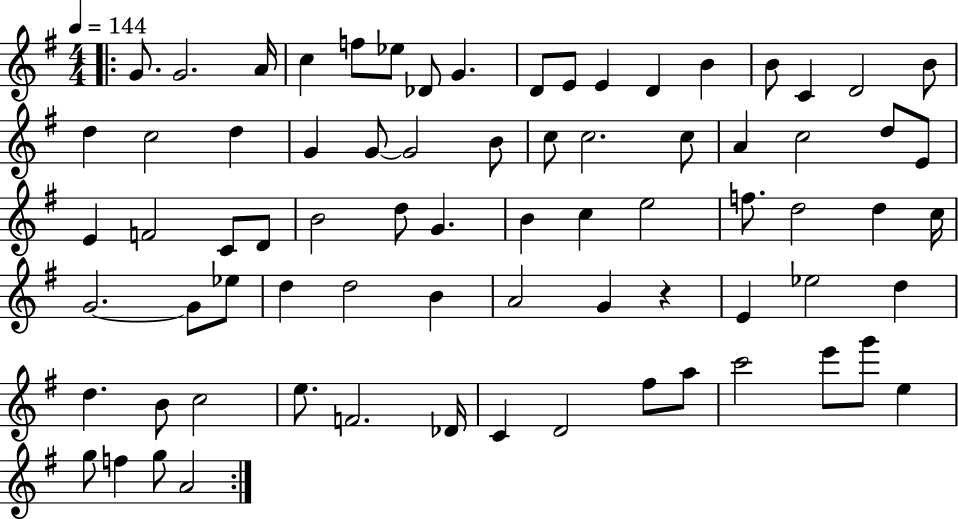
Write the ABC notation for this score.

X:1
T:
M:4/4
L:1/8
Q:1/4=144
K:G
|: G3/2 G6 A/2 | c2 =f _e _D G3 | D E E2 D2 B2 | B C2 D4 B |
d2 c4 d2 | G2 G- G4 B | c c6 c | A2 c4 d E |
E2 =F4 C D | B4 d G3 | B2 c2 e4 | =f3/2 d4 d2 c/2 |
G6- G _e | d2 d4 B2 | A4 G2 z2 | E2 _e4 d2 |
d3 B c4 | e3/2 =F6 _D/2 | C2 D4 f a | c'4 e' g' e2 |
g =f2 g A4 :|